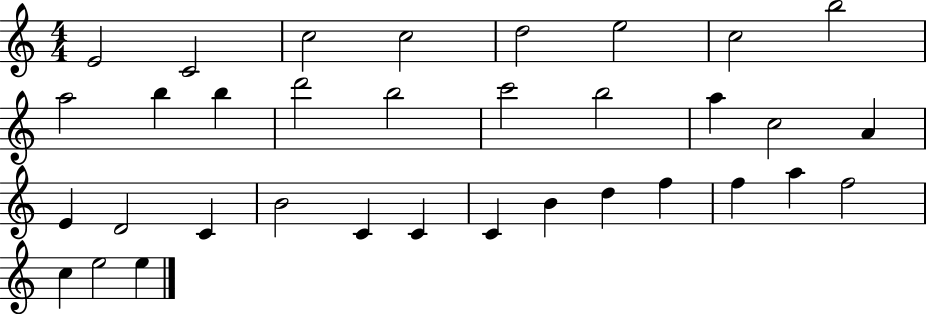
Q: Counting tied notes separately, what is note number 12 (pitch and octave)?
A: D6